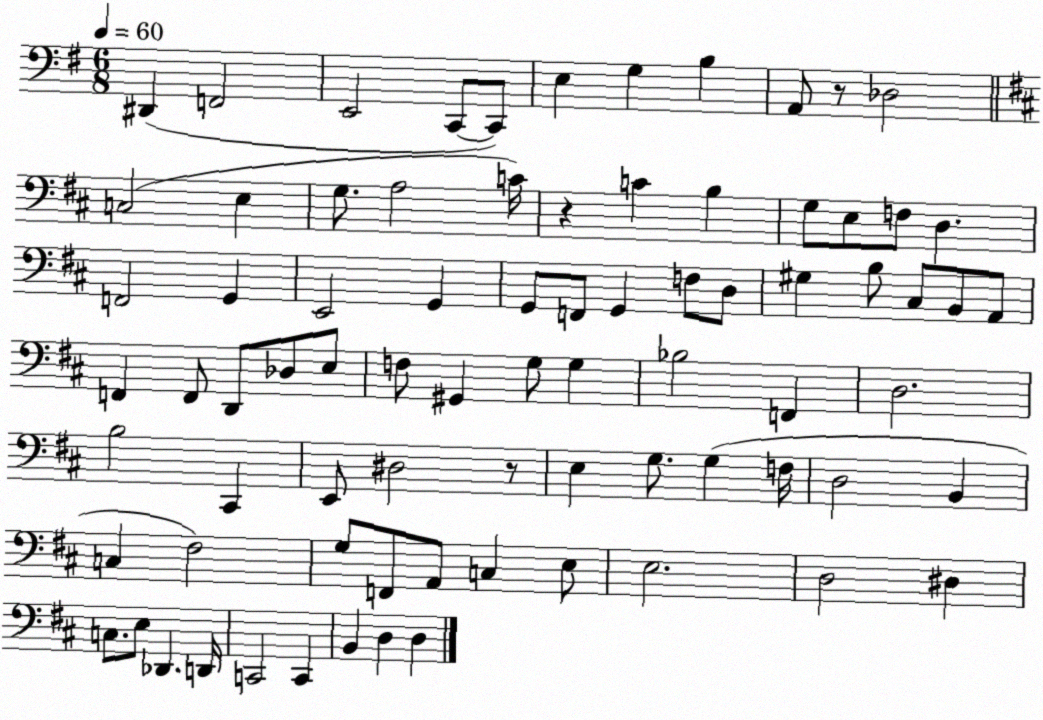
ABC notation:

X:1
T:
M:6/8
L:1/8
Q:1/4=60
K:G clef=bass
(^D,,2 =F,,4 | E,,4 C,,- C,,) | E,2 G,2 B,2 | A,, z _D,4 ||
K:Bm clef=bass
(=C,4 E,2 | G,3/2 A,4 =C/2) | z2 =C2 B,2 | G, E, =F, D,3 |
=F,,4 G,,2 | E,,4 G,,2 | G,, =F,, G,,2 =F, D, | ^G,2 B, C, B,, A,, |
=F,,2 =F,, D,, _D, E, | =F, ^G,,2 =G, =G,2 | _B,4 =F,,2 | D,6 |
B,4 C,,2 | E,, ^D,4 z | E,2 G,3/2 (G,2 =F,/2 | D,4 B,,2 |
=C,2 F,4) | G, =F,, A,, =C,2 E, | E,6 | D,4 ^D,2 |
=C,3/2 E, _D,,3 =D,,/2 | =C,,4 =C,,2 | B,,2 D,2 D,2 |]